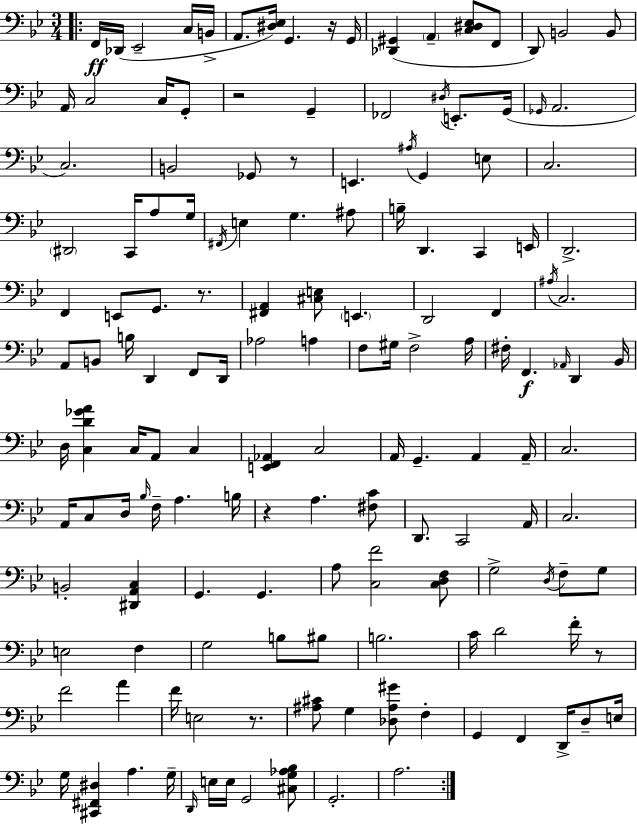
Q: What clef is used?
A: bass